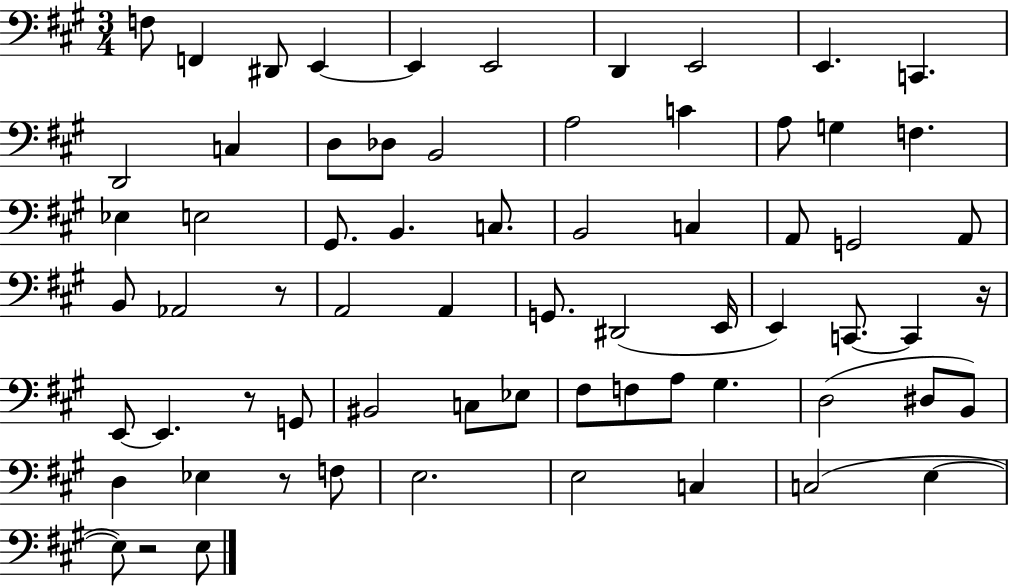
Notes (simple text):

F3/e F2/q D#2/e E2/q E2/q E2/h D2/q E2/h E2/q. C2/q. D2/h C3/q D3/e Db3/e B2/h A3/h C4/q A3/e G3/q F3/q. Eb3/q E3/h G#2/e. B2/q. C3/e. B2/h C3/q A2/e G2/h A2/e B2/e Ab2/h R/e A2/h A2/q G2/e. D#2/h E2/s E2/q C2/e. C2/q R/s E2/e E2/q. R/e G2/e B#2/h C3/e Eb3/e F#3/e F3/e A3/e G#3/q. D3/h D#3/e B2/e D3/q Eb3/q R/e F3/e E3/h. E3/h C3/q C3/h E3/q E3/e R/h E3/e